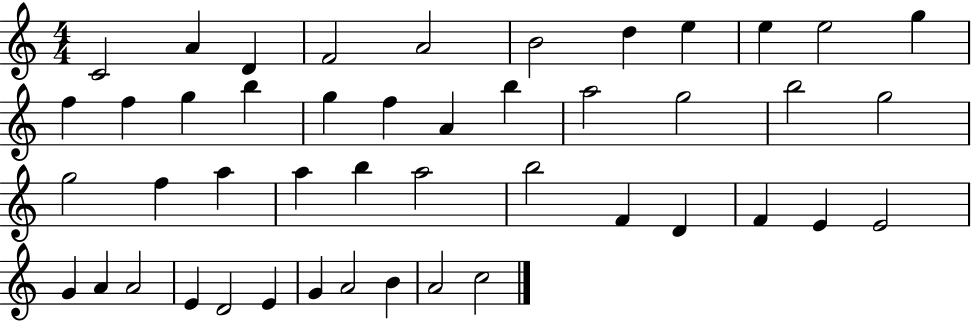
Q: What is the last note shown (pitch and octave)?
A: C5